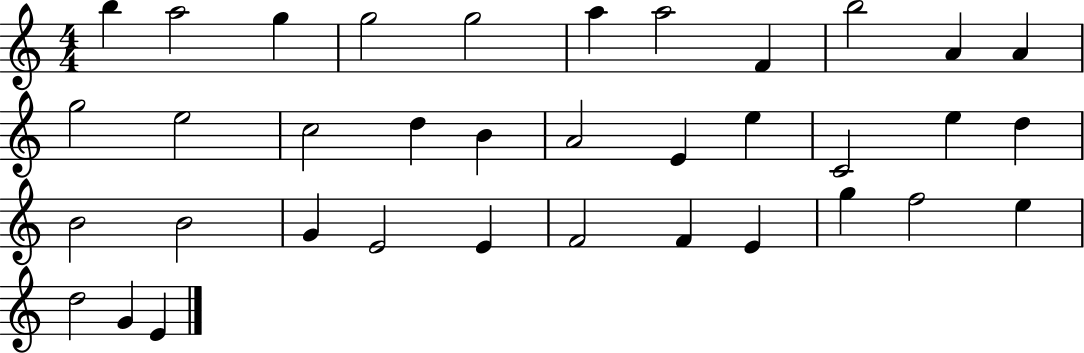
{
  \clef treble
  \numericTimeSignature
  \time 4/4
  \key c \major
  b''4 a''2 g''4 | g''2 g''2 | a''4 a''2 f'4 | b''2 a'4 a'4 | \break g''2 e''2 | c''2 d''4 b'4 | a'2 e'4 e''4 | c'2 e''4 d''4 | \break b'2 b'2 | g'4 e'2 e'4 | f'2 f'4 e'4 | g''4 f''2 e''4 | \break d''2 g'4 e'4 | \bar "|."
}